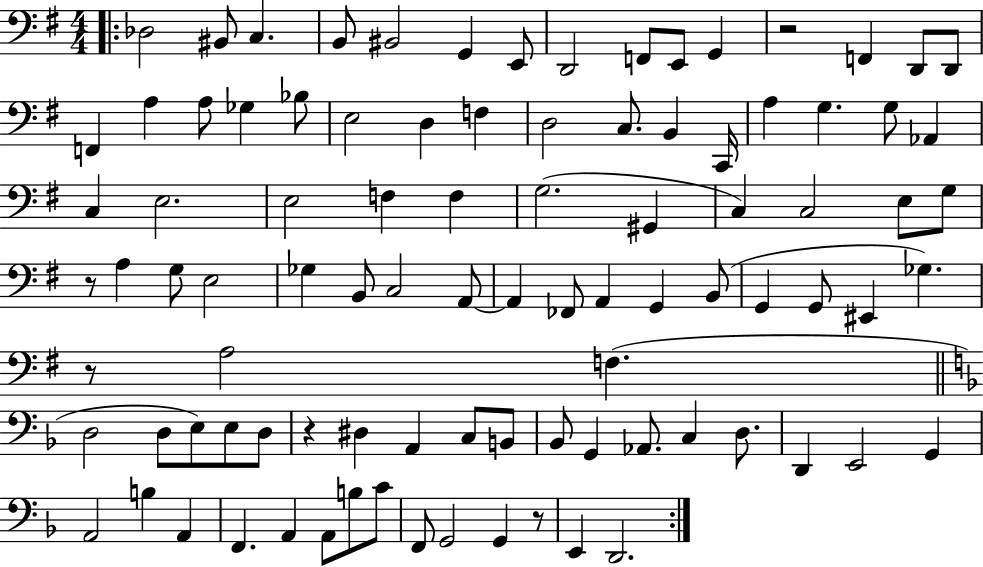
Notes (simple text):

Db3/h B#2/e C3/q. B2/e B#2/h G2/q E2/e D2/h F2/e E2/e G2/q R/h F2/q D2/e D2/e F2/q A3/q A3/e Gb3/q Bb3/e E3/h D3/q F3/q D3/h C3/e. B2/q C2/s A3/q G3/q. G3/e Ab2/q C3/q E3/h. E3/h F3/q F3/q G3/h. G#2/q C3/q C3/h E3/e G3/e R/e A3/q G3/e E3/h Gb3/q B2/e C3/h A2/e A2/q Fb2/e A2/q G2/q B2/e G2/q G2/e E#2/q Gb3/q. R/e A3/h F3/q. D3/h D3/e E3/e E3/e D3/e R/q D#3/q A2/q C3/e B2/e Bb2/e G2/q Ab2/e. C3/q D3/e. D2/q E2/h G2/q A2/h B3/q A2/q F2/q. A2/q A2/e B3/e C4/e F2/e G2/h G2/q R/e E2/q D2/h.